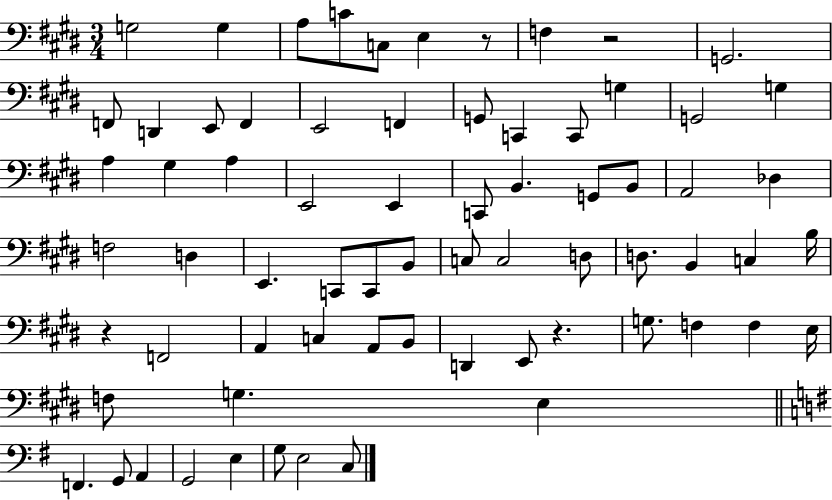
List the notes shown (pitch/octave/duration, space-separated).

G3/h G3/q A3/e C4/e C3/e E3/q R/e F3/q R/h G2/h. F2/e D2/q E2/e F2/q E2/h F2/q G2/e C2/q C2/e G3/q G2/h G3/q A3/q G#3/q A3/q E2/h E2/q C2/e B2/q. G2/e B2/e A2/h Db3/q F3/h D3/q E2/q. C2/e C2/e B2/e C3/e C3/h D3/e D3/e. B2/q C3/q B3/s R/q F2/h A2/q C3/q A2/e B2/e D2/q E2/e R/q. G3/e. F3/q F3/q E3/s F3/e G3/q. E3/q F2/q. G2/e A2/q G2/h E3/q G3/e E3/h C3/e